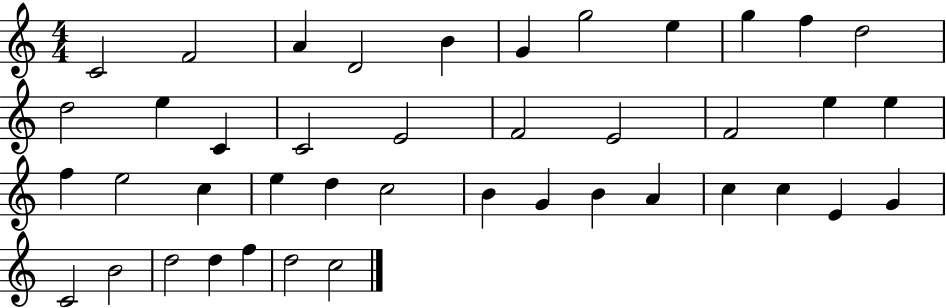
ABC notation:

X:1
T:
M:4/4
L:1/8
K:C
C4 F4 | A2 D4 B2 | G2 g4 e2 | g2 f2 d4 |
d4 e2 C2 | C4 E4 | F4 E4 | F4 e2 e2 |
f2 e4 c2 | e2 d2 c4 | B2 G2 B2 A2 | c2 c2 E2 G2 |
C4 B4 | d4 d2 f2 | d4 c4 |]